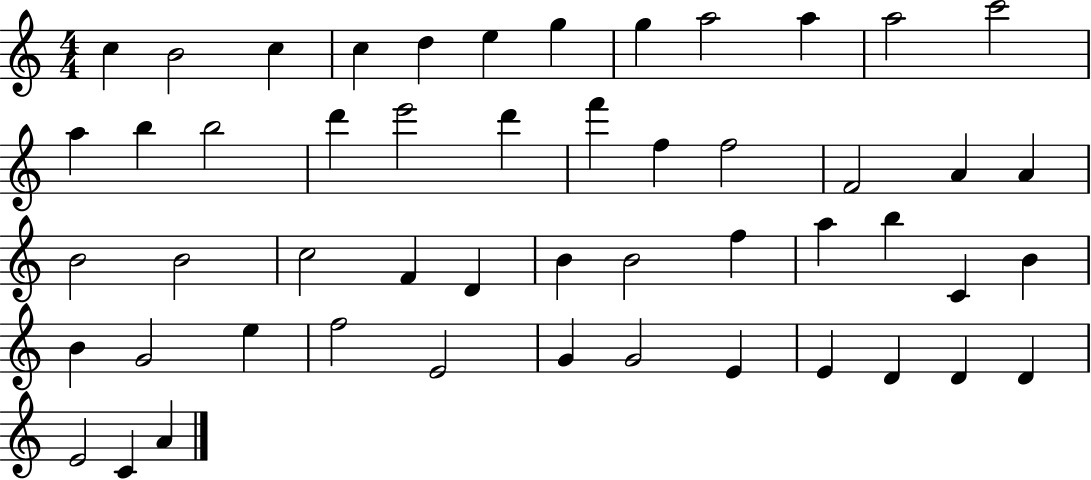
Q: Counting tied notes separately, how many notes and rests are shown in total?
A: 51